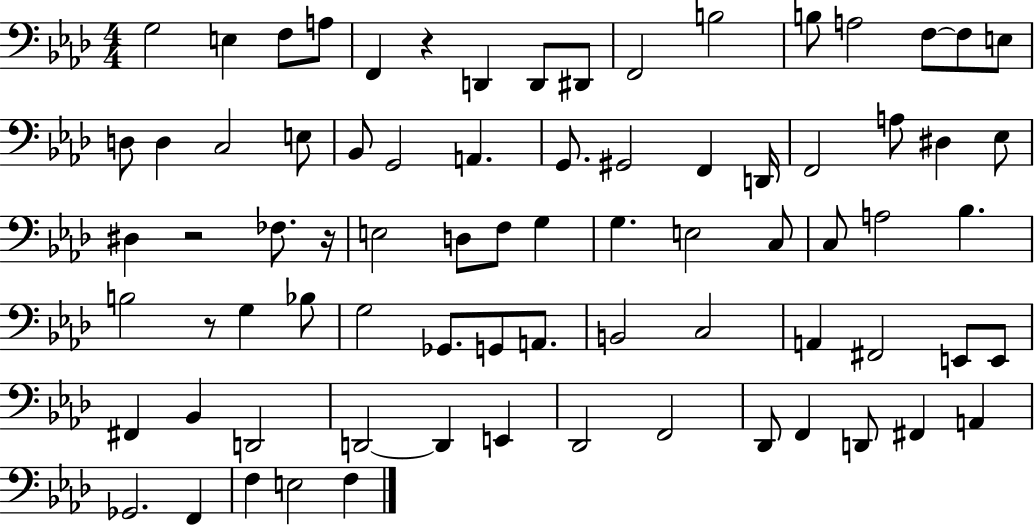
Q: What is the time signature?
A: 4/4